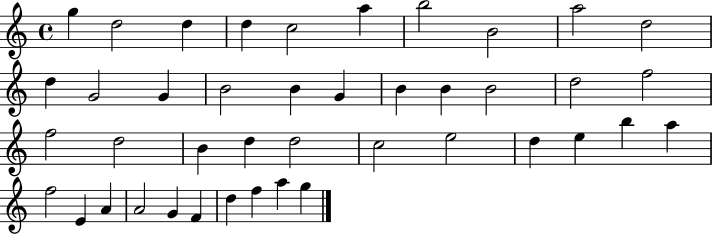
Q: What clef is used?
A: treble